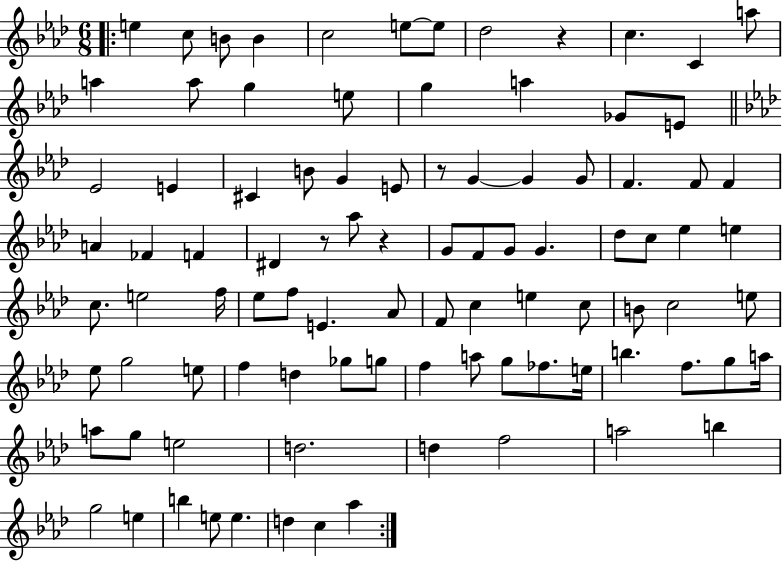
E5/q C5/e B4/e B4/q C5/h E5/e E5/e Db5/h R/q C5/q. C4/q A5/e A5/q A5/e G5/q E5/e G5/q A5/q Gb4/e E4/e Eb4/h E4/q C#4/q B4/e G4/q E4/e R/e G4/q G4/q G4/e F4/q. F4/e F4/q A4/q Fb4/q F4/q D#4/q R/e Ab5/e R/q G4/e F4/e G4/e G4/q. Db5/e C5/e Eb5/q E5/q C5/e. E5/h F5/s Eb5/e F5/e E4/q. Ab4/e F4/e C5/q E5/q C5/e B4/e C5/h E5/e Eb5/e G5/h E5/e F5/q D5/q Gb5/e G5/e F5/q A5/e G5/e Fb5/e. E5/s B5/q. F5/e. G5/e A5/s A5/e G5/e E5/h D5/h. D5/q F5/h A5/h B5/q G5/h E5/q B5/q E5/e E5/q. D5/q C5/q Ab5/q